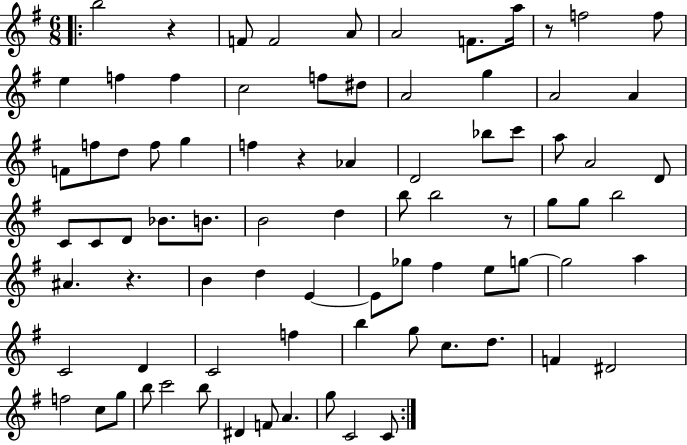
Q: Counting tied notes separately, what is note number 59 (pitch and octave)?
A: F5